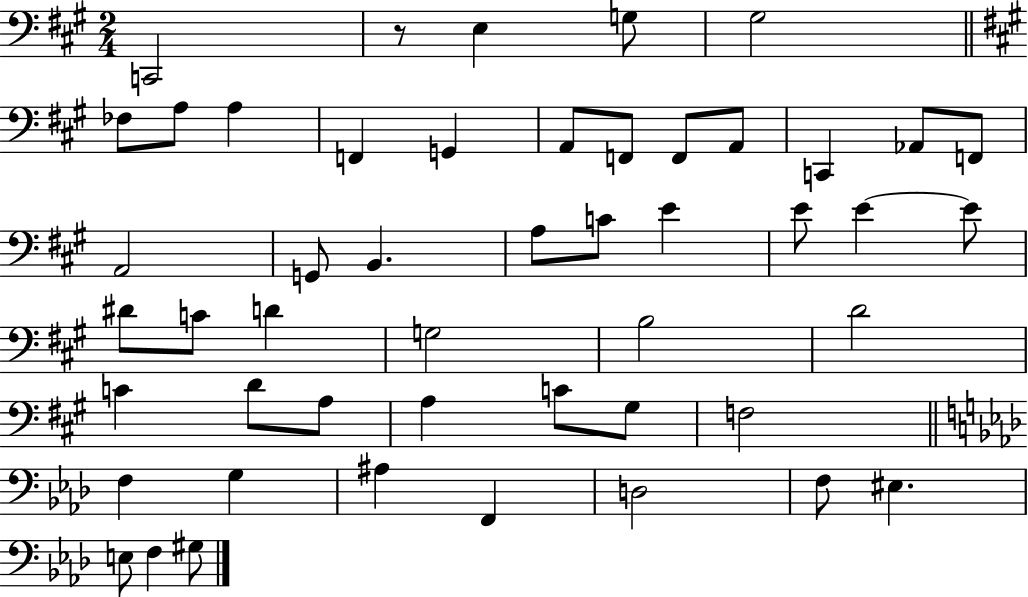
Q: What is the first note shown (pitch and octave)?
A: C2